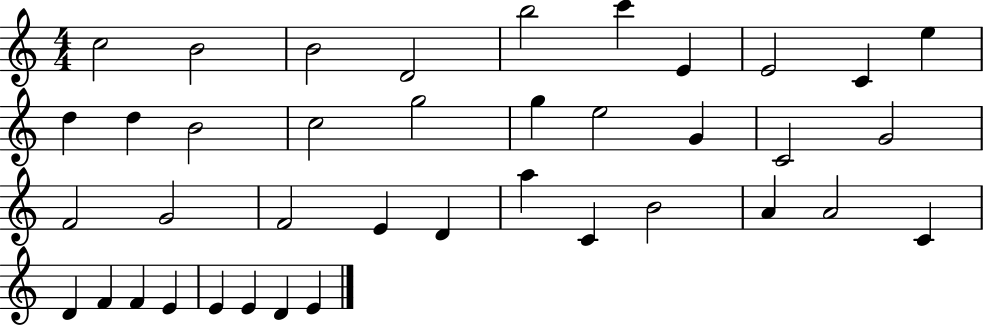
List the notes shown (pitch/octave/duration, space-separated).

C5/h B4/h B4/h D4/h B5/h C6/q E4/q E4/h C4/q E5/q D5/q D5/q B4/h C5/h G5/h G5/q E5/h G4/q C4/h G4/h F4/h G4/h F4/h E4/q D4/q A5/q C4/q B4/h A4/q A4/h C4/q D4/q F4/q F4/q E4/q E4/q E4/q D4/q E4/q